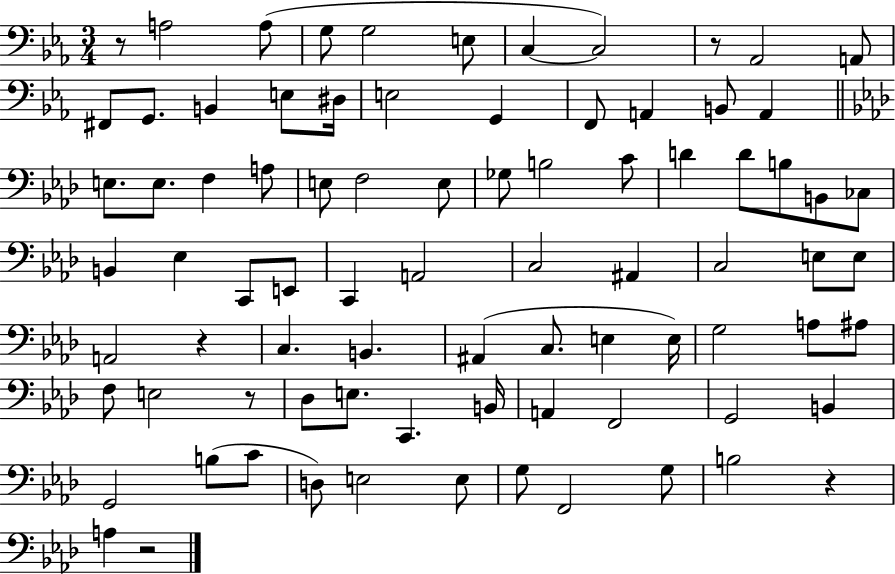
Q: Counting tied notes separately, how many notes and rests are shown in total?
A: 83